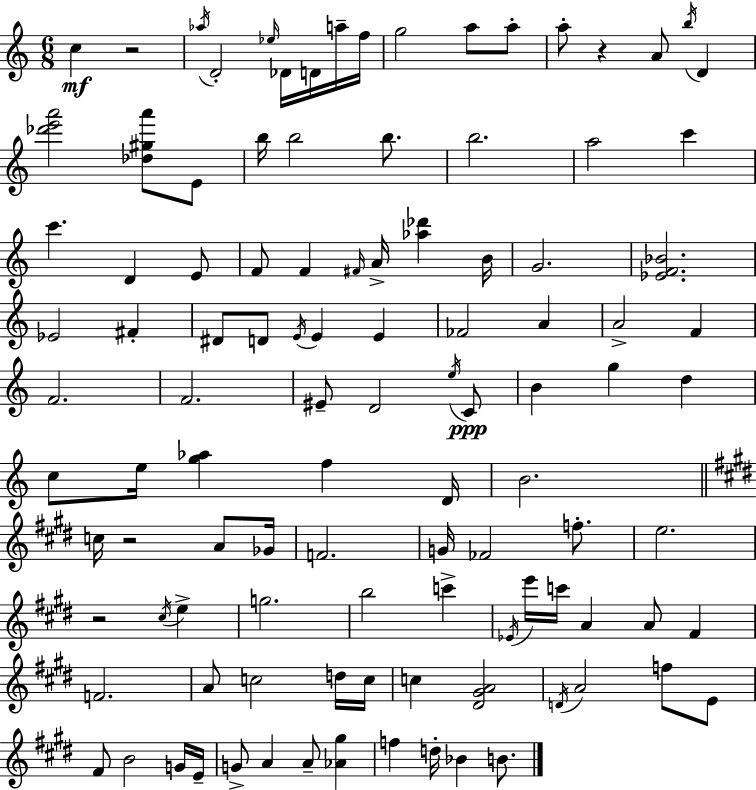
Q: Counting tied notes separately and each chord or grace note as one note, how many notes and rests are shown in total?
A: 107